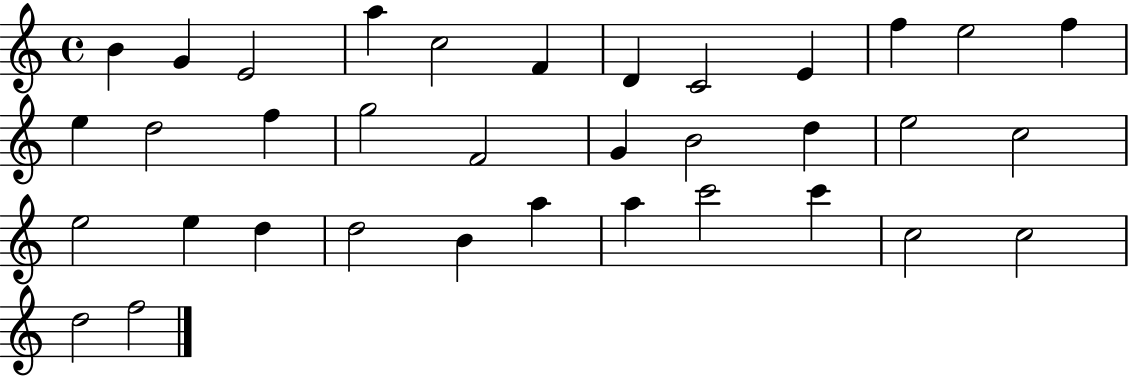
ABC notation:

X:1
T:
M:C
L:1/8
K:C
B2 G2 E4 | a2 c4 F2 | D2 C4 E2 | f2 e4 f2 |
e2 d4 f2 | g4 F4 | G2 B4 d2 | e4 c4 |
e4 e2 d2 | d4 B2 a2 | a2 c'4 c'2 | c4 c4 |
d4 f4 |]